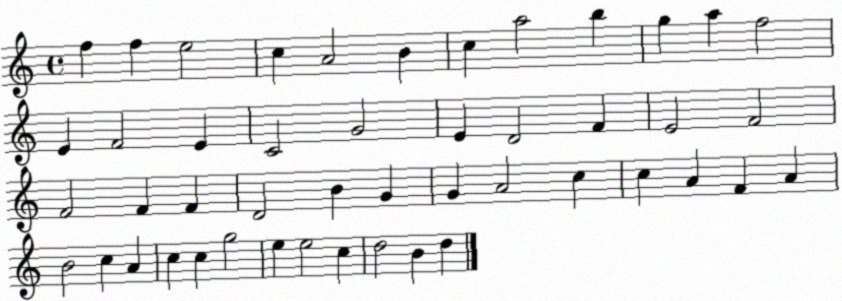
X:1
T:
M:C
L:1/8
K:C
f2 f2 e4 | c2 A4 B2 | c2 a4 b2 | g2 a2 f4 |
E2 F4 E2 | C4 G4 | E2 D4 F2 | E4 F4 |
F4 F2 F2 | D4 B2 G2 | G2 A4 c2 | c2 A2 F2 A2 |
B4 c2 A2 | c2 c2 g4 | e2 e4 c2 | d4 B2 d2 |]